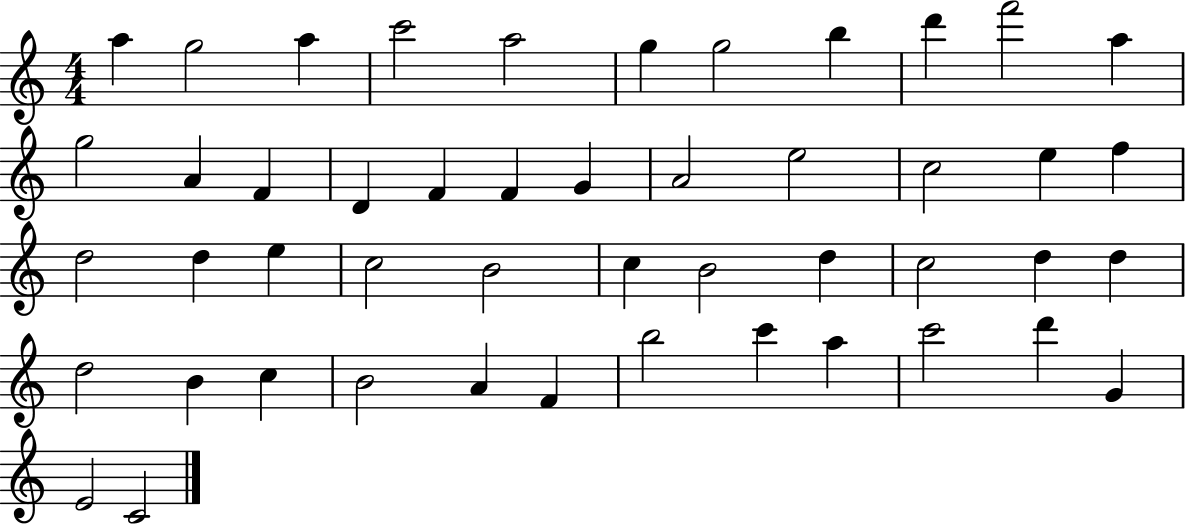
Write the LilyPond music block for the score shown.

{
  \clef treble
  \numericTimeSignature
  \time 4/4
  \key c \major
  a''4 g''2 a''4 | c'''2 a''2 | g''4 g''2 b''4 | d'''4 f'''2 a''4 | \break g''2 a'4 f'4 | d'4 f'4 f'4 g'4 | a'2 e''2 | c''2 e''4 f''4 | \break d''2 d''4 e''4 | c''2 b'2 | c''4 b'2 d''4 | c''2 d''4 d''4 | \break d''2 b'4 c''4 | b'2 a'4 f'4 | b''2 c'''4 a''4 | c'''2 d'''4 g'4 | \break e'2 c'2 | \bar "|."
}